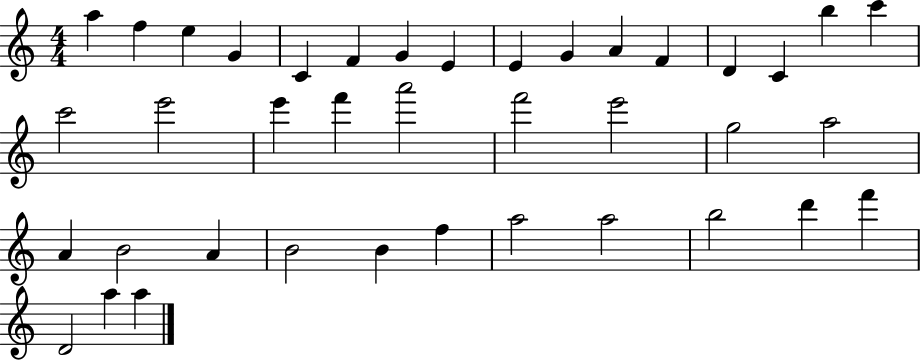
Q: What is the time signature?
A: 4/4